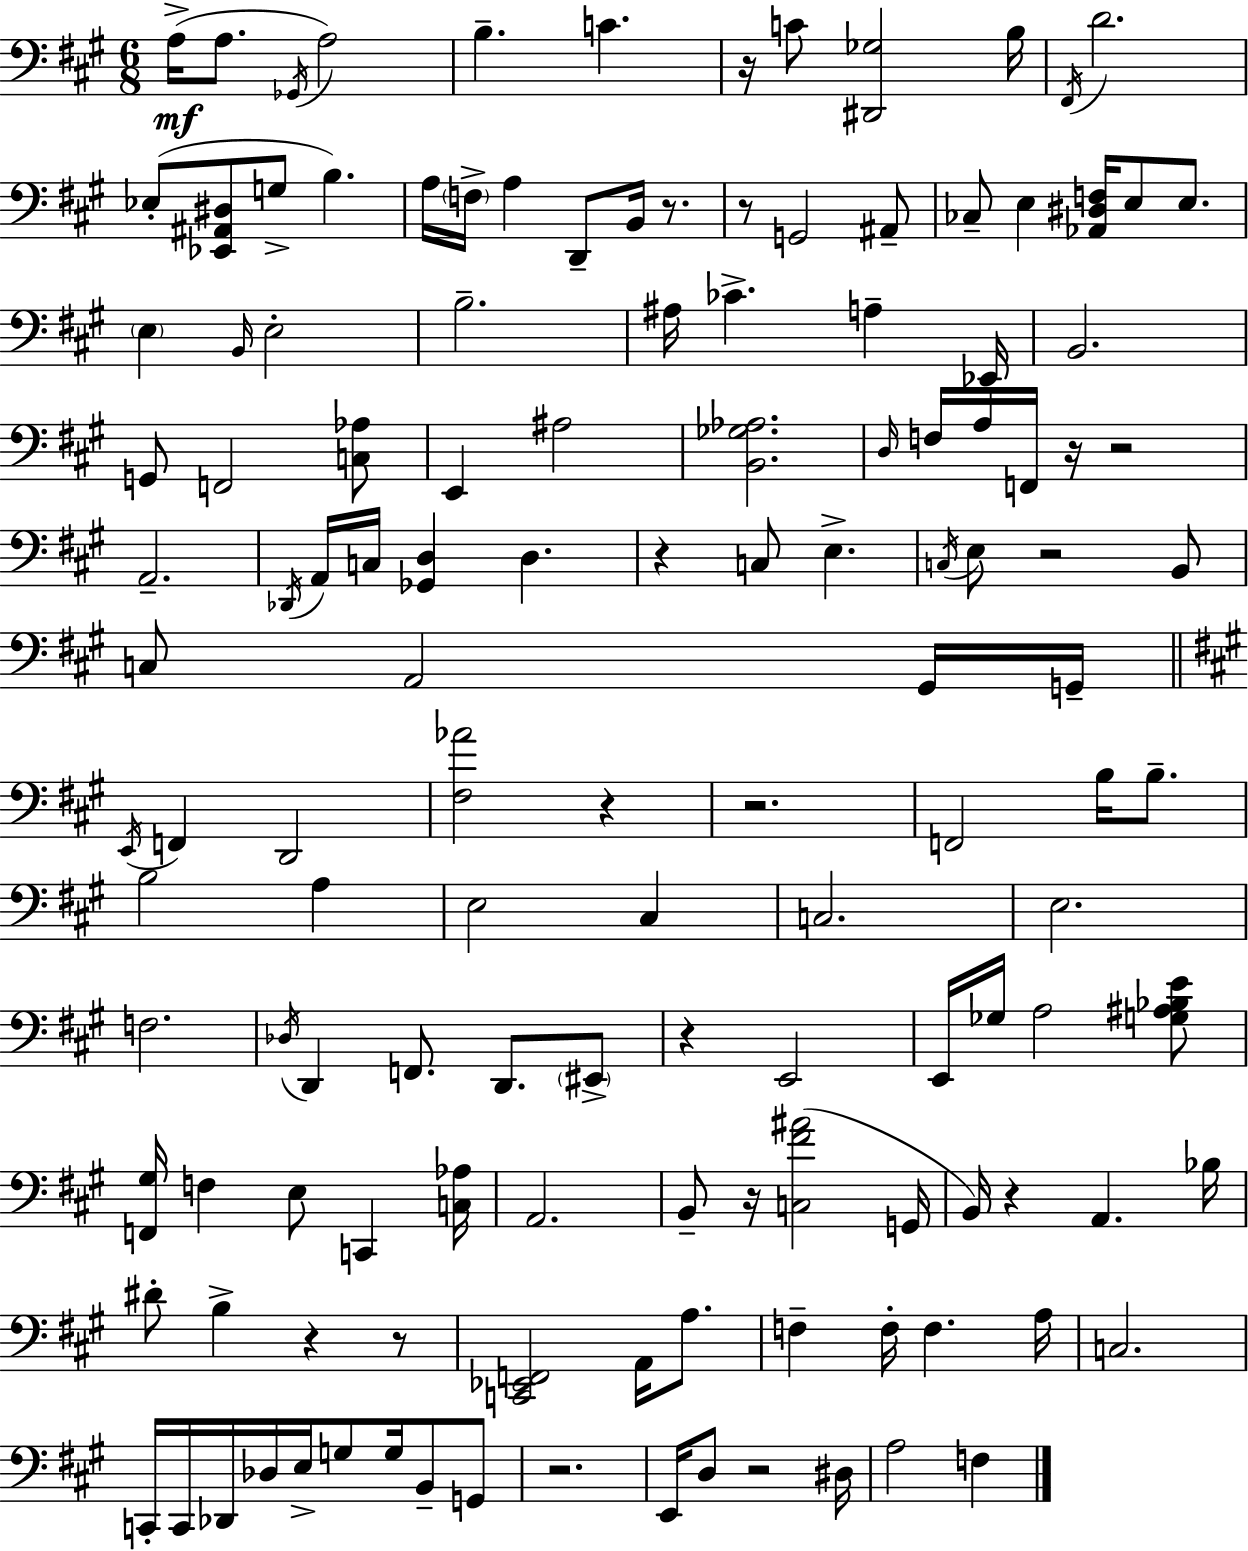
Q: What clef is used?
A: bass